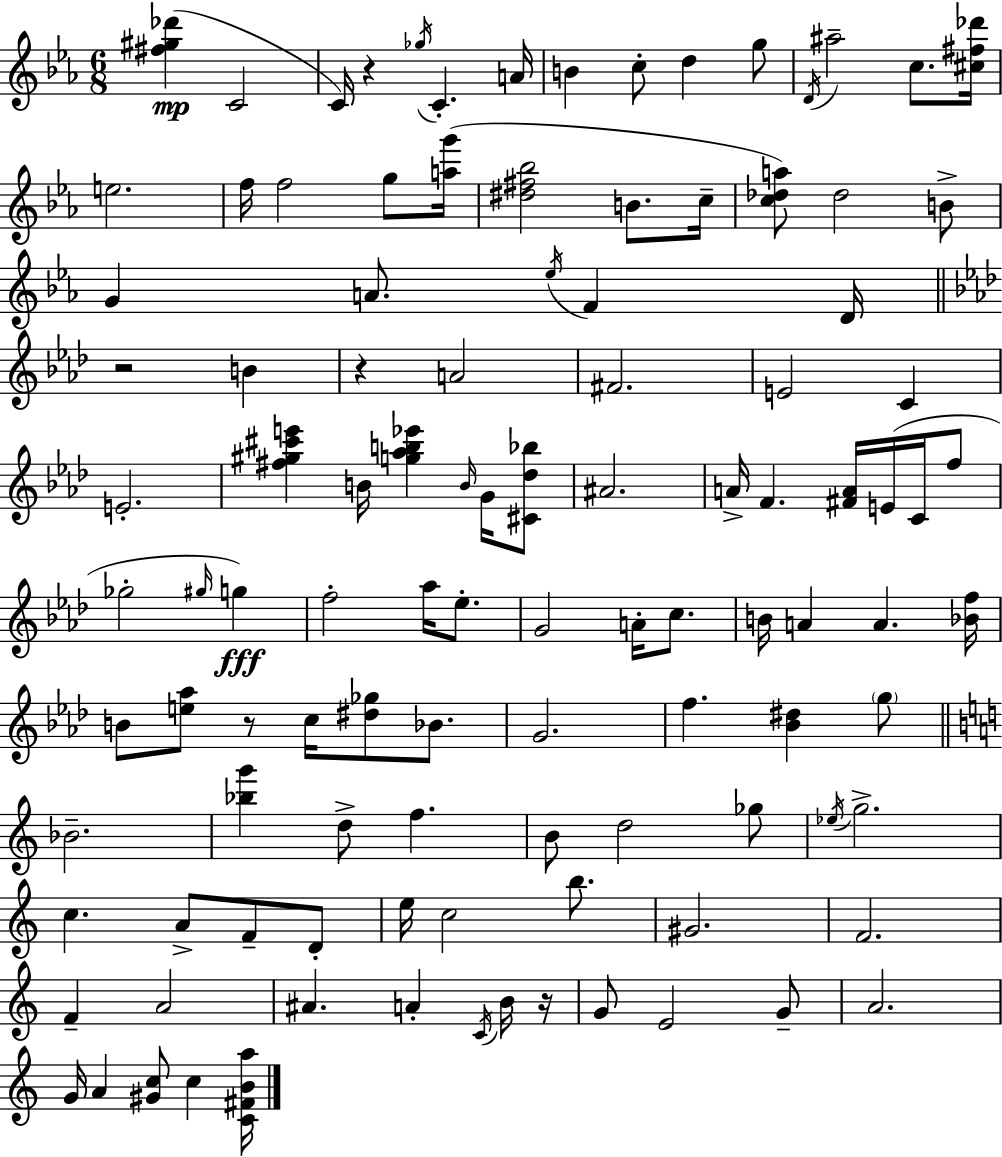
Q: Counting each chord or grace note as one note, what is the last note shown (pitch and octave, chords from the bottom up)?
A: [C4,F#4,B4,A5]